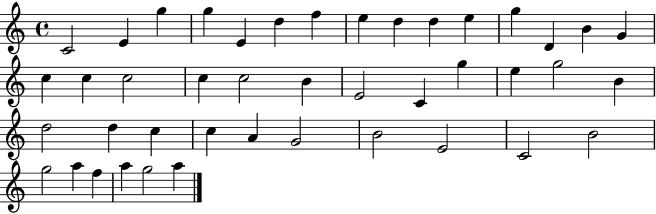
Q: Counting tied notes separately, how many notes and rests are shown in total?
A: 43